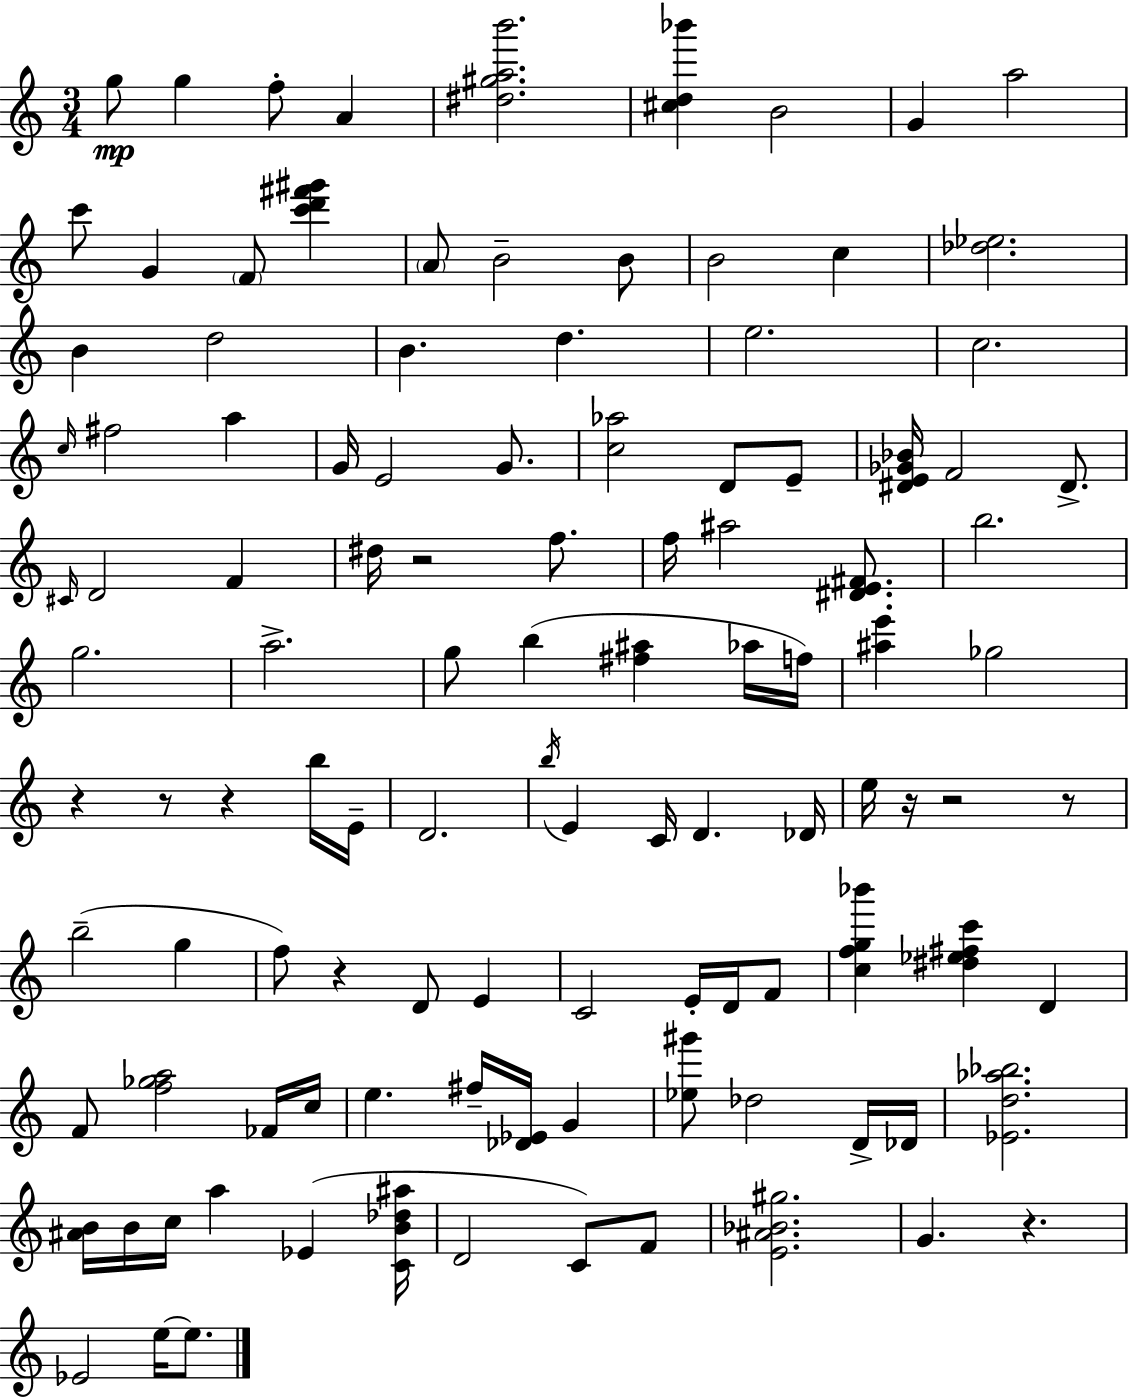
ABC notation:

X:1
T:
M:3/4
L:1/8
K:Am
!mp!g g2 .f A2 | [^d^gab']6 | [^cd_b']2 =B4 | G2 a4 |
c' G2 F [c'd'^f'^g']2 | A !tenuto!B4 B | B4 c2 | [_d_e]6 |
B2 d4 | B3 d3 | e6 | c6 |
{c/2} ^f4 a2 | G/2 E4 G3/2 | [c_a]4 D !tenuto!E | [^DE_G_B]/2 F4 !accent!^D3/2 |
{^C/2} D4 F2 | ^d/2 z4 f3/2 | f/2 ^a4 [^DE^F]3/2 | b6 |
g6 | !accent!a6 | g (b2 [^f^a]2 _a/2 =f/2) | [^ae']2 _g4 |
z2 z z2 b/2 !tenuto!E/2 | D6 | {/b/2} E2 C/2 D3 _D/2 | e/2 z/2 z4 z |
(!tenuto!b4 g2 | f) z2 D E2 | C4 .E/2 D/2 F | [cfg_b']2 [^d_e^fc']2 =D2 |
F [f_ga]4 _F/2 c/2 | e3 !tenuto!^f/2 [_D_E]/2 G2 | [_e^g'] _d4 !accent!=D/2 _D/2 | [_Ed_a_b]6 |
[^AB]/2 B/2 c/2 =a2 (_E2 [CB_d^a]/2 | D4 C) F | [E^A_B^g]6 | G3 z3 |
_E4 =e/2- =e3/2 |]